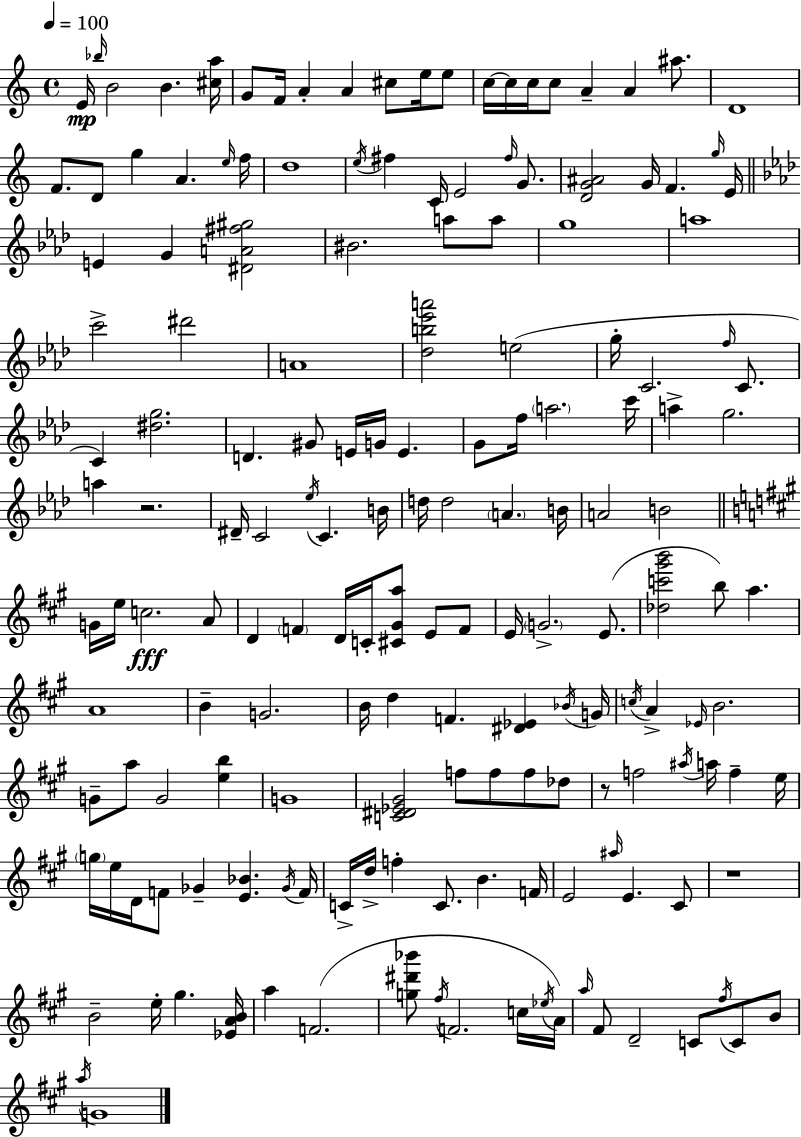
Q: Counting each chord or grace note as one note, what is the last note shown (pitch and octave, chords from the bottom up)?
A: G4